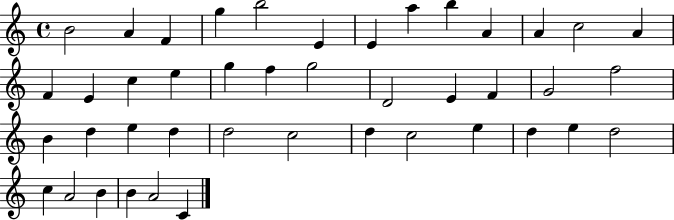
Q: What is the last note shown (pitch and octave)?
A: C4